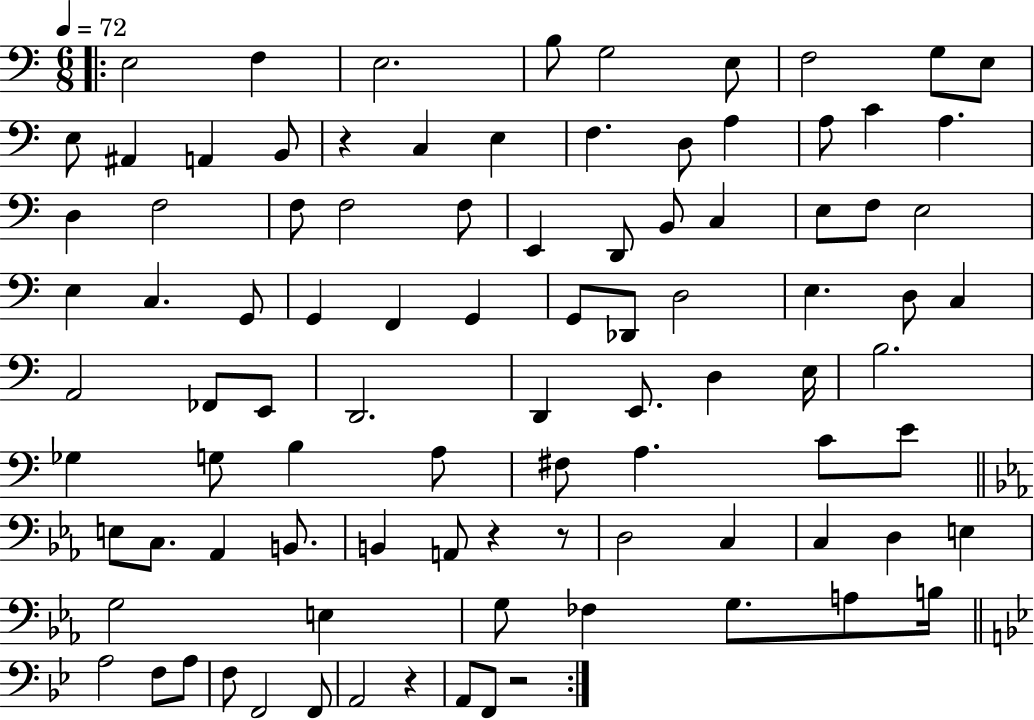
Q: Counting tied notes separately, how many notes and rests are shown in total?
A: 94